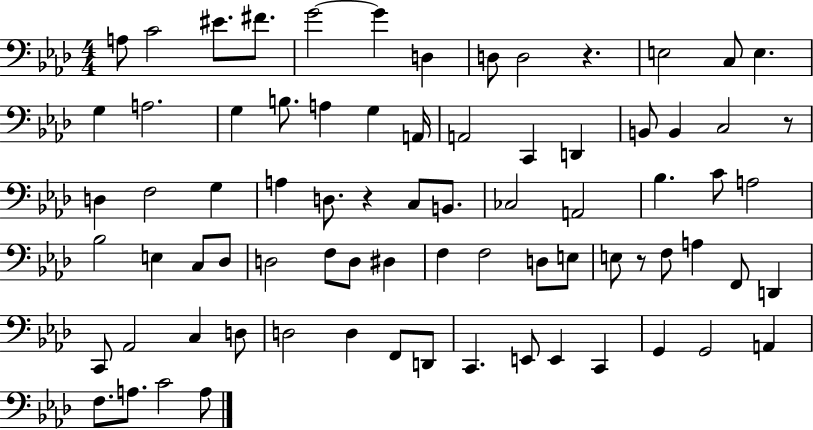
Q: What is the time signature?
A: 4/4